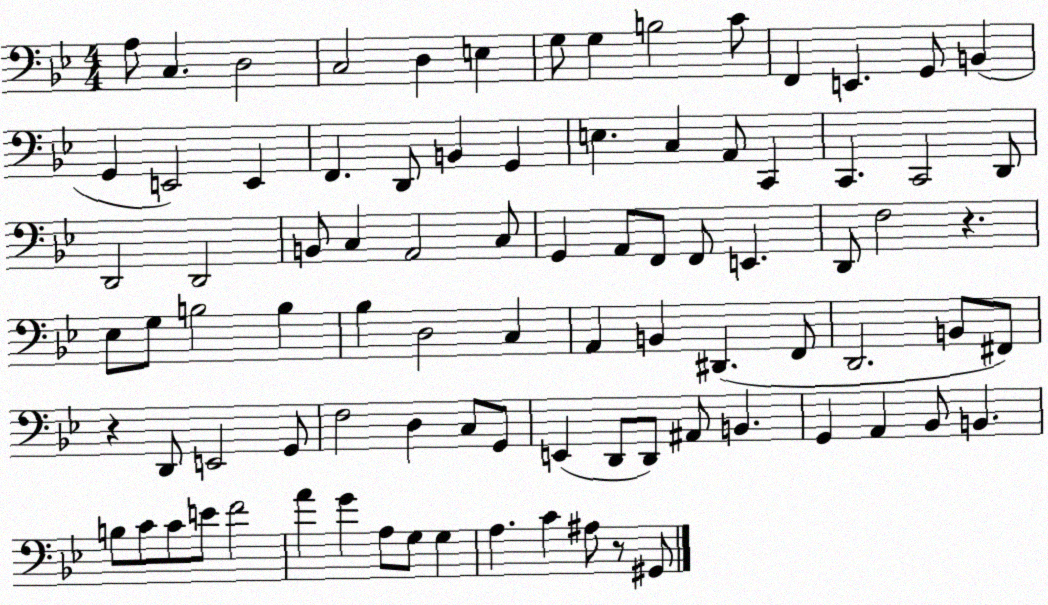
X:1
T:
M:4/4
L:1/8
K:Bb clef=bass
A, C,3 D,4 | C,4 D,2 =E,2 | G, G,2 =B,4 C | F,,2 =E,,3 G,, (=B,,2 |
G,,2 =E,,4) =E,,2 | F,,3 D,, =B,,2 G,,2 | =E,3 C,2 A,, C,,2 | C,,3 C,,4 D,, |
D,,4 D,,4 | =B,, C,2 A,,4 C, | G,,2 A,, F,, F,, =E,,3 | D,, F,4 z3 |
E, G, =B,4 =B,2 | B,2 D,4 C,2 | A,,2 =B,,2 (^D,,3 F,, | D,,6 =B,, ^F,,) |
z2 D,, =E,,4 G,, | F,4 D,2 C, G,, | (=E,,2 D,, D,,) ^A,, =B,,3 | G,,2 A,,2 B,, =B,,3 |
=B, C C =E F4 | A2 G2 A, G, G,2 | A,3 C2 ^A, z ^G,, |]